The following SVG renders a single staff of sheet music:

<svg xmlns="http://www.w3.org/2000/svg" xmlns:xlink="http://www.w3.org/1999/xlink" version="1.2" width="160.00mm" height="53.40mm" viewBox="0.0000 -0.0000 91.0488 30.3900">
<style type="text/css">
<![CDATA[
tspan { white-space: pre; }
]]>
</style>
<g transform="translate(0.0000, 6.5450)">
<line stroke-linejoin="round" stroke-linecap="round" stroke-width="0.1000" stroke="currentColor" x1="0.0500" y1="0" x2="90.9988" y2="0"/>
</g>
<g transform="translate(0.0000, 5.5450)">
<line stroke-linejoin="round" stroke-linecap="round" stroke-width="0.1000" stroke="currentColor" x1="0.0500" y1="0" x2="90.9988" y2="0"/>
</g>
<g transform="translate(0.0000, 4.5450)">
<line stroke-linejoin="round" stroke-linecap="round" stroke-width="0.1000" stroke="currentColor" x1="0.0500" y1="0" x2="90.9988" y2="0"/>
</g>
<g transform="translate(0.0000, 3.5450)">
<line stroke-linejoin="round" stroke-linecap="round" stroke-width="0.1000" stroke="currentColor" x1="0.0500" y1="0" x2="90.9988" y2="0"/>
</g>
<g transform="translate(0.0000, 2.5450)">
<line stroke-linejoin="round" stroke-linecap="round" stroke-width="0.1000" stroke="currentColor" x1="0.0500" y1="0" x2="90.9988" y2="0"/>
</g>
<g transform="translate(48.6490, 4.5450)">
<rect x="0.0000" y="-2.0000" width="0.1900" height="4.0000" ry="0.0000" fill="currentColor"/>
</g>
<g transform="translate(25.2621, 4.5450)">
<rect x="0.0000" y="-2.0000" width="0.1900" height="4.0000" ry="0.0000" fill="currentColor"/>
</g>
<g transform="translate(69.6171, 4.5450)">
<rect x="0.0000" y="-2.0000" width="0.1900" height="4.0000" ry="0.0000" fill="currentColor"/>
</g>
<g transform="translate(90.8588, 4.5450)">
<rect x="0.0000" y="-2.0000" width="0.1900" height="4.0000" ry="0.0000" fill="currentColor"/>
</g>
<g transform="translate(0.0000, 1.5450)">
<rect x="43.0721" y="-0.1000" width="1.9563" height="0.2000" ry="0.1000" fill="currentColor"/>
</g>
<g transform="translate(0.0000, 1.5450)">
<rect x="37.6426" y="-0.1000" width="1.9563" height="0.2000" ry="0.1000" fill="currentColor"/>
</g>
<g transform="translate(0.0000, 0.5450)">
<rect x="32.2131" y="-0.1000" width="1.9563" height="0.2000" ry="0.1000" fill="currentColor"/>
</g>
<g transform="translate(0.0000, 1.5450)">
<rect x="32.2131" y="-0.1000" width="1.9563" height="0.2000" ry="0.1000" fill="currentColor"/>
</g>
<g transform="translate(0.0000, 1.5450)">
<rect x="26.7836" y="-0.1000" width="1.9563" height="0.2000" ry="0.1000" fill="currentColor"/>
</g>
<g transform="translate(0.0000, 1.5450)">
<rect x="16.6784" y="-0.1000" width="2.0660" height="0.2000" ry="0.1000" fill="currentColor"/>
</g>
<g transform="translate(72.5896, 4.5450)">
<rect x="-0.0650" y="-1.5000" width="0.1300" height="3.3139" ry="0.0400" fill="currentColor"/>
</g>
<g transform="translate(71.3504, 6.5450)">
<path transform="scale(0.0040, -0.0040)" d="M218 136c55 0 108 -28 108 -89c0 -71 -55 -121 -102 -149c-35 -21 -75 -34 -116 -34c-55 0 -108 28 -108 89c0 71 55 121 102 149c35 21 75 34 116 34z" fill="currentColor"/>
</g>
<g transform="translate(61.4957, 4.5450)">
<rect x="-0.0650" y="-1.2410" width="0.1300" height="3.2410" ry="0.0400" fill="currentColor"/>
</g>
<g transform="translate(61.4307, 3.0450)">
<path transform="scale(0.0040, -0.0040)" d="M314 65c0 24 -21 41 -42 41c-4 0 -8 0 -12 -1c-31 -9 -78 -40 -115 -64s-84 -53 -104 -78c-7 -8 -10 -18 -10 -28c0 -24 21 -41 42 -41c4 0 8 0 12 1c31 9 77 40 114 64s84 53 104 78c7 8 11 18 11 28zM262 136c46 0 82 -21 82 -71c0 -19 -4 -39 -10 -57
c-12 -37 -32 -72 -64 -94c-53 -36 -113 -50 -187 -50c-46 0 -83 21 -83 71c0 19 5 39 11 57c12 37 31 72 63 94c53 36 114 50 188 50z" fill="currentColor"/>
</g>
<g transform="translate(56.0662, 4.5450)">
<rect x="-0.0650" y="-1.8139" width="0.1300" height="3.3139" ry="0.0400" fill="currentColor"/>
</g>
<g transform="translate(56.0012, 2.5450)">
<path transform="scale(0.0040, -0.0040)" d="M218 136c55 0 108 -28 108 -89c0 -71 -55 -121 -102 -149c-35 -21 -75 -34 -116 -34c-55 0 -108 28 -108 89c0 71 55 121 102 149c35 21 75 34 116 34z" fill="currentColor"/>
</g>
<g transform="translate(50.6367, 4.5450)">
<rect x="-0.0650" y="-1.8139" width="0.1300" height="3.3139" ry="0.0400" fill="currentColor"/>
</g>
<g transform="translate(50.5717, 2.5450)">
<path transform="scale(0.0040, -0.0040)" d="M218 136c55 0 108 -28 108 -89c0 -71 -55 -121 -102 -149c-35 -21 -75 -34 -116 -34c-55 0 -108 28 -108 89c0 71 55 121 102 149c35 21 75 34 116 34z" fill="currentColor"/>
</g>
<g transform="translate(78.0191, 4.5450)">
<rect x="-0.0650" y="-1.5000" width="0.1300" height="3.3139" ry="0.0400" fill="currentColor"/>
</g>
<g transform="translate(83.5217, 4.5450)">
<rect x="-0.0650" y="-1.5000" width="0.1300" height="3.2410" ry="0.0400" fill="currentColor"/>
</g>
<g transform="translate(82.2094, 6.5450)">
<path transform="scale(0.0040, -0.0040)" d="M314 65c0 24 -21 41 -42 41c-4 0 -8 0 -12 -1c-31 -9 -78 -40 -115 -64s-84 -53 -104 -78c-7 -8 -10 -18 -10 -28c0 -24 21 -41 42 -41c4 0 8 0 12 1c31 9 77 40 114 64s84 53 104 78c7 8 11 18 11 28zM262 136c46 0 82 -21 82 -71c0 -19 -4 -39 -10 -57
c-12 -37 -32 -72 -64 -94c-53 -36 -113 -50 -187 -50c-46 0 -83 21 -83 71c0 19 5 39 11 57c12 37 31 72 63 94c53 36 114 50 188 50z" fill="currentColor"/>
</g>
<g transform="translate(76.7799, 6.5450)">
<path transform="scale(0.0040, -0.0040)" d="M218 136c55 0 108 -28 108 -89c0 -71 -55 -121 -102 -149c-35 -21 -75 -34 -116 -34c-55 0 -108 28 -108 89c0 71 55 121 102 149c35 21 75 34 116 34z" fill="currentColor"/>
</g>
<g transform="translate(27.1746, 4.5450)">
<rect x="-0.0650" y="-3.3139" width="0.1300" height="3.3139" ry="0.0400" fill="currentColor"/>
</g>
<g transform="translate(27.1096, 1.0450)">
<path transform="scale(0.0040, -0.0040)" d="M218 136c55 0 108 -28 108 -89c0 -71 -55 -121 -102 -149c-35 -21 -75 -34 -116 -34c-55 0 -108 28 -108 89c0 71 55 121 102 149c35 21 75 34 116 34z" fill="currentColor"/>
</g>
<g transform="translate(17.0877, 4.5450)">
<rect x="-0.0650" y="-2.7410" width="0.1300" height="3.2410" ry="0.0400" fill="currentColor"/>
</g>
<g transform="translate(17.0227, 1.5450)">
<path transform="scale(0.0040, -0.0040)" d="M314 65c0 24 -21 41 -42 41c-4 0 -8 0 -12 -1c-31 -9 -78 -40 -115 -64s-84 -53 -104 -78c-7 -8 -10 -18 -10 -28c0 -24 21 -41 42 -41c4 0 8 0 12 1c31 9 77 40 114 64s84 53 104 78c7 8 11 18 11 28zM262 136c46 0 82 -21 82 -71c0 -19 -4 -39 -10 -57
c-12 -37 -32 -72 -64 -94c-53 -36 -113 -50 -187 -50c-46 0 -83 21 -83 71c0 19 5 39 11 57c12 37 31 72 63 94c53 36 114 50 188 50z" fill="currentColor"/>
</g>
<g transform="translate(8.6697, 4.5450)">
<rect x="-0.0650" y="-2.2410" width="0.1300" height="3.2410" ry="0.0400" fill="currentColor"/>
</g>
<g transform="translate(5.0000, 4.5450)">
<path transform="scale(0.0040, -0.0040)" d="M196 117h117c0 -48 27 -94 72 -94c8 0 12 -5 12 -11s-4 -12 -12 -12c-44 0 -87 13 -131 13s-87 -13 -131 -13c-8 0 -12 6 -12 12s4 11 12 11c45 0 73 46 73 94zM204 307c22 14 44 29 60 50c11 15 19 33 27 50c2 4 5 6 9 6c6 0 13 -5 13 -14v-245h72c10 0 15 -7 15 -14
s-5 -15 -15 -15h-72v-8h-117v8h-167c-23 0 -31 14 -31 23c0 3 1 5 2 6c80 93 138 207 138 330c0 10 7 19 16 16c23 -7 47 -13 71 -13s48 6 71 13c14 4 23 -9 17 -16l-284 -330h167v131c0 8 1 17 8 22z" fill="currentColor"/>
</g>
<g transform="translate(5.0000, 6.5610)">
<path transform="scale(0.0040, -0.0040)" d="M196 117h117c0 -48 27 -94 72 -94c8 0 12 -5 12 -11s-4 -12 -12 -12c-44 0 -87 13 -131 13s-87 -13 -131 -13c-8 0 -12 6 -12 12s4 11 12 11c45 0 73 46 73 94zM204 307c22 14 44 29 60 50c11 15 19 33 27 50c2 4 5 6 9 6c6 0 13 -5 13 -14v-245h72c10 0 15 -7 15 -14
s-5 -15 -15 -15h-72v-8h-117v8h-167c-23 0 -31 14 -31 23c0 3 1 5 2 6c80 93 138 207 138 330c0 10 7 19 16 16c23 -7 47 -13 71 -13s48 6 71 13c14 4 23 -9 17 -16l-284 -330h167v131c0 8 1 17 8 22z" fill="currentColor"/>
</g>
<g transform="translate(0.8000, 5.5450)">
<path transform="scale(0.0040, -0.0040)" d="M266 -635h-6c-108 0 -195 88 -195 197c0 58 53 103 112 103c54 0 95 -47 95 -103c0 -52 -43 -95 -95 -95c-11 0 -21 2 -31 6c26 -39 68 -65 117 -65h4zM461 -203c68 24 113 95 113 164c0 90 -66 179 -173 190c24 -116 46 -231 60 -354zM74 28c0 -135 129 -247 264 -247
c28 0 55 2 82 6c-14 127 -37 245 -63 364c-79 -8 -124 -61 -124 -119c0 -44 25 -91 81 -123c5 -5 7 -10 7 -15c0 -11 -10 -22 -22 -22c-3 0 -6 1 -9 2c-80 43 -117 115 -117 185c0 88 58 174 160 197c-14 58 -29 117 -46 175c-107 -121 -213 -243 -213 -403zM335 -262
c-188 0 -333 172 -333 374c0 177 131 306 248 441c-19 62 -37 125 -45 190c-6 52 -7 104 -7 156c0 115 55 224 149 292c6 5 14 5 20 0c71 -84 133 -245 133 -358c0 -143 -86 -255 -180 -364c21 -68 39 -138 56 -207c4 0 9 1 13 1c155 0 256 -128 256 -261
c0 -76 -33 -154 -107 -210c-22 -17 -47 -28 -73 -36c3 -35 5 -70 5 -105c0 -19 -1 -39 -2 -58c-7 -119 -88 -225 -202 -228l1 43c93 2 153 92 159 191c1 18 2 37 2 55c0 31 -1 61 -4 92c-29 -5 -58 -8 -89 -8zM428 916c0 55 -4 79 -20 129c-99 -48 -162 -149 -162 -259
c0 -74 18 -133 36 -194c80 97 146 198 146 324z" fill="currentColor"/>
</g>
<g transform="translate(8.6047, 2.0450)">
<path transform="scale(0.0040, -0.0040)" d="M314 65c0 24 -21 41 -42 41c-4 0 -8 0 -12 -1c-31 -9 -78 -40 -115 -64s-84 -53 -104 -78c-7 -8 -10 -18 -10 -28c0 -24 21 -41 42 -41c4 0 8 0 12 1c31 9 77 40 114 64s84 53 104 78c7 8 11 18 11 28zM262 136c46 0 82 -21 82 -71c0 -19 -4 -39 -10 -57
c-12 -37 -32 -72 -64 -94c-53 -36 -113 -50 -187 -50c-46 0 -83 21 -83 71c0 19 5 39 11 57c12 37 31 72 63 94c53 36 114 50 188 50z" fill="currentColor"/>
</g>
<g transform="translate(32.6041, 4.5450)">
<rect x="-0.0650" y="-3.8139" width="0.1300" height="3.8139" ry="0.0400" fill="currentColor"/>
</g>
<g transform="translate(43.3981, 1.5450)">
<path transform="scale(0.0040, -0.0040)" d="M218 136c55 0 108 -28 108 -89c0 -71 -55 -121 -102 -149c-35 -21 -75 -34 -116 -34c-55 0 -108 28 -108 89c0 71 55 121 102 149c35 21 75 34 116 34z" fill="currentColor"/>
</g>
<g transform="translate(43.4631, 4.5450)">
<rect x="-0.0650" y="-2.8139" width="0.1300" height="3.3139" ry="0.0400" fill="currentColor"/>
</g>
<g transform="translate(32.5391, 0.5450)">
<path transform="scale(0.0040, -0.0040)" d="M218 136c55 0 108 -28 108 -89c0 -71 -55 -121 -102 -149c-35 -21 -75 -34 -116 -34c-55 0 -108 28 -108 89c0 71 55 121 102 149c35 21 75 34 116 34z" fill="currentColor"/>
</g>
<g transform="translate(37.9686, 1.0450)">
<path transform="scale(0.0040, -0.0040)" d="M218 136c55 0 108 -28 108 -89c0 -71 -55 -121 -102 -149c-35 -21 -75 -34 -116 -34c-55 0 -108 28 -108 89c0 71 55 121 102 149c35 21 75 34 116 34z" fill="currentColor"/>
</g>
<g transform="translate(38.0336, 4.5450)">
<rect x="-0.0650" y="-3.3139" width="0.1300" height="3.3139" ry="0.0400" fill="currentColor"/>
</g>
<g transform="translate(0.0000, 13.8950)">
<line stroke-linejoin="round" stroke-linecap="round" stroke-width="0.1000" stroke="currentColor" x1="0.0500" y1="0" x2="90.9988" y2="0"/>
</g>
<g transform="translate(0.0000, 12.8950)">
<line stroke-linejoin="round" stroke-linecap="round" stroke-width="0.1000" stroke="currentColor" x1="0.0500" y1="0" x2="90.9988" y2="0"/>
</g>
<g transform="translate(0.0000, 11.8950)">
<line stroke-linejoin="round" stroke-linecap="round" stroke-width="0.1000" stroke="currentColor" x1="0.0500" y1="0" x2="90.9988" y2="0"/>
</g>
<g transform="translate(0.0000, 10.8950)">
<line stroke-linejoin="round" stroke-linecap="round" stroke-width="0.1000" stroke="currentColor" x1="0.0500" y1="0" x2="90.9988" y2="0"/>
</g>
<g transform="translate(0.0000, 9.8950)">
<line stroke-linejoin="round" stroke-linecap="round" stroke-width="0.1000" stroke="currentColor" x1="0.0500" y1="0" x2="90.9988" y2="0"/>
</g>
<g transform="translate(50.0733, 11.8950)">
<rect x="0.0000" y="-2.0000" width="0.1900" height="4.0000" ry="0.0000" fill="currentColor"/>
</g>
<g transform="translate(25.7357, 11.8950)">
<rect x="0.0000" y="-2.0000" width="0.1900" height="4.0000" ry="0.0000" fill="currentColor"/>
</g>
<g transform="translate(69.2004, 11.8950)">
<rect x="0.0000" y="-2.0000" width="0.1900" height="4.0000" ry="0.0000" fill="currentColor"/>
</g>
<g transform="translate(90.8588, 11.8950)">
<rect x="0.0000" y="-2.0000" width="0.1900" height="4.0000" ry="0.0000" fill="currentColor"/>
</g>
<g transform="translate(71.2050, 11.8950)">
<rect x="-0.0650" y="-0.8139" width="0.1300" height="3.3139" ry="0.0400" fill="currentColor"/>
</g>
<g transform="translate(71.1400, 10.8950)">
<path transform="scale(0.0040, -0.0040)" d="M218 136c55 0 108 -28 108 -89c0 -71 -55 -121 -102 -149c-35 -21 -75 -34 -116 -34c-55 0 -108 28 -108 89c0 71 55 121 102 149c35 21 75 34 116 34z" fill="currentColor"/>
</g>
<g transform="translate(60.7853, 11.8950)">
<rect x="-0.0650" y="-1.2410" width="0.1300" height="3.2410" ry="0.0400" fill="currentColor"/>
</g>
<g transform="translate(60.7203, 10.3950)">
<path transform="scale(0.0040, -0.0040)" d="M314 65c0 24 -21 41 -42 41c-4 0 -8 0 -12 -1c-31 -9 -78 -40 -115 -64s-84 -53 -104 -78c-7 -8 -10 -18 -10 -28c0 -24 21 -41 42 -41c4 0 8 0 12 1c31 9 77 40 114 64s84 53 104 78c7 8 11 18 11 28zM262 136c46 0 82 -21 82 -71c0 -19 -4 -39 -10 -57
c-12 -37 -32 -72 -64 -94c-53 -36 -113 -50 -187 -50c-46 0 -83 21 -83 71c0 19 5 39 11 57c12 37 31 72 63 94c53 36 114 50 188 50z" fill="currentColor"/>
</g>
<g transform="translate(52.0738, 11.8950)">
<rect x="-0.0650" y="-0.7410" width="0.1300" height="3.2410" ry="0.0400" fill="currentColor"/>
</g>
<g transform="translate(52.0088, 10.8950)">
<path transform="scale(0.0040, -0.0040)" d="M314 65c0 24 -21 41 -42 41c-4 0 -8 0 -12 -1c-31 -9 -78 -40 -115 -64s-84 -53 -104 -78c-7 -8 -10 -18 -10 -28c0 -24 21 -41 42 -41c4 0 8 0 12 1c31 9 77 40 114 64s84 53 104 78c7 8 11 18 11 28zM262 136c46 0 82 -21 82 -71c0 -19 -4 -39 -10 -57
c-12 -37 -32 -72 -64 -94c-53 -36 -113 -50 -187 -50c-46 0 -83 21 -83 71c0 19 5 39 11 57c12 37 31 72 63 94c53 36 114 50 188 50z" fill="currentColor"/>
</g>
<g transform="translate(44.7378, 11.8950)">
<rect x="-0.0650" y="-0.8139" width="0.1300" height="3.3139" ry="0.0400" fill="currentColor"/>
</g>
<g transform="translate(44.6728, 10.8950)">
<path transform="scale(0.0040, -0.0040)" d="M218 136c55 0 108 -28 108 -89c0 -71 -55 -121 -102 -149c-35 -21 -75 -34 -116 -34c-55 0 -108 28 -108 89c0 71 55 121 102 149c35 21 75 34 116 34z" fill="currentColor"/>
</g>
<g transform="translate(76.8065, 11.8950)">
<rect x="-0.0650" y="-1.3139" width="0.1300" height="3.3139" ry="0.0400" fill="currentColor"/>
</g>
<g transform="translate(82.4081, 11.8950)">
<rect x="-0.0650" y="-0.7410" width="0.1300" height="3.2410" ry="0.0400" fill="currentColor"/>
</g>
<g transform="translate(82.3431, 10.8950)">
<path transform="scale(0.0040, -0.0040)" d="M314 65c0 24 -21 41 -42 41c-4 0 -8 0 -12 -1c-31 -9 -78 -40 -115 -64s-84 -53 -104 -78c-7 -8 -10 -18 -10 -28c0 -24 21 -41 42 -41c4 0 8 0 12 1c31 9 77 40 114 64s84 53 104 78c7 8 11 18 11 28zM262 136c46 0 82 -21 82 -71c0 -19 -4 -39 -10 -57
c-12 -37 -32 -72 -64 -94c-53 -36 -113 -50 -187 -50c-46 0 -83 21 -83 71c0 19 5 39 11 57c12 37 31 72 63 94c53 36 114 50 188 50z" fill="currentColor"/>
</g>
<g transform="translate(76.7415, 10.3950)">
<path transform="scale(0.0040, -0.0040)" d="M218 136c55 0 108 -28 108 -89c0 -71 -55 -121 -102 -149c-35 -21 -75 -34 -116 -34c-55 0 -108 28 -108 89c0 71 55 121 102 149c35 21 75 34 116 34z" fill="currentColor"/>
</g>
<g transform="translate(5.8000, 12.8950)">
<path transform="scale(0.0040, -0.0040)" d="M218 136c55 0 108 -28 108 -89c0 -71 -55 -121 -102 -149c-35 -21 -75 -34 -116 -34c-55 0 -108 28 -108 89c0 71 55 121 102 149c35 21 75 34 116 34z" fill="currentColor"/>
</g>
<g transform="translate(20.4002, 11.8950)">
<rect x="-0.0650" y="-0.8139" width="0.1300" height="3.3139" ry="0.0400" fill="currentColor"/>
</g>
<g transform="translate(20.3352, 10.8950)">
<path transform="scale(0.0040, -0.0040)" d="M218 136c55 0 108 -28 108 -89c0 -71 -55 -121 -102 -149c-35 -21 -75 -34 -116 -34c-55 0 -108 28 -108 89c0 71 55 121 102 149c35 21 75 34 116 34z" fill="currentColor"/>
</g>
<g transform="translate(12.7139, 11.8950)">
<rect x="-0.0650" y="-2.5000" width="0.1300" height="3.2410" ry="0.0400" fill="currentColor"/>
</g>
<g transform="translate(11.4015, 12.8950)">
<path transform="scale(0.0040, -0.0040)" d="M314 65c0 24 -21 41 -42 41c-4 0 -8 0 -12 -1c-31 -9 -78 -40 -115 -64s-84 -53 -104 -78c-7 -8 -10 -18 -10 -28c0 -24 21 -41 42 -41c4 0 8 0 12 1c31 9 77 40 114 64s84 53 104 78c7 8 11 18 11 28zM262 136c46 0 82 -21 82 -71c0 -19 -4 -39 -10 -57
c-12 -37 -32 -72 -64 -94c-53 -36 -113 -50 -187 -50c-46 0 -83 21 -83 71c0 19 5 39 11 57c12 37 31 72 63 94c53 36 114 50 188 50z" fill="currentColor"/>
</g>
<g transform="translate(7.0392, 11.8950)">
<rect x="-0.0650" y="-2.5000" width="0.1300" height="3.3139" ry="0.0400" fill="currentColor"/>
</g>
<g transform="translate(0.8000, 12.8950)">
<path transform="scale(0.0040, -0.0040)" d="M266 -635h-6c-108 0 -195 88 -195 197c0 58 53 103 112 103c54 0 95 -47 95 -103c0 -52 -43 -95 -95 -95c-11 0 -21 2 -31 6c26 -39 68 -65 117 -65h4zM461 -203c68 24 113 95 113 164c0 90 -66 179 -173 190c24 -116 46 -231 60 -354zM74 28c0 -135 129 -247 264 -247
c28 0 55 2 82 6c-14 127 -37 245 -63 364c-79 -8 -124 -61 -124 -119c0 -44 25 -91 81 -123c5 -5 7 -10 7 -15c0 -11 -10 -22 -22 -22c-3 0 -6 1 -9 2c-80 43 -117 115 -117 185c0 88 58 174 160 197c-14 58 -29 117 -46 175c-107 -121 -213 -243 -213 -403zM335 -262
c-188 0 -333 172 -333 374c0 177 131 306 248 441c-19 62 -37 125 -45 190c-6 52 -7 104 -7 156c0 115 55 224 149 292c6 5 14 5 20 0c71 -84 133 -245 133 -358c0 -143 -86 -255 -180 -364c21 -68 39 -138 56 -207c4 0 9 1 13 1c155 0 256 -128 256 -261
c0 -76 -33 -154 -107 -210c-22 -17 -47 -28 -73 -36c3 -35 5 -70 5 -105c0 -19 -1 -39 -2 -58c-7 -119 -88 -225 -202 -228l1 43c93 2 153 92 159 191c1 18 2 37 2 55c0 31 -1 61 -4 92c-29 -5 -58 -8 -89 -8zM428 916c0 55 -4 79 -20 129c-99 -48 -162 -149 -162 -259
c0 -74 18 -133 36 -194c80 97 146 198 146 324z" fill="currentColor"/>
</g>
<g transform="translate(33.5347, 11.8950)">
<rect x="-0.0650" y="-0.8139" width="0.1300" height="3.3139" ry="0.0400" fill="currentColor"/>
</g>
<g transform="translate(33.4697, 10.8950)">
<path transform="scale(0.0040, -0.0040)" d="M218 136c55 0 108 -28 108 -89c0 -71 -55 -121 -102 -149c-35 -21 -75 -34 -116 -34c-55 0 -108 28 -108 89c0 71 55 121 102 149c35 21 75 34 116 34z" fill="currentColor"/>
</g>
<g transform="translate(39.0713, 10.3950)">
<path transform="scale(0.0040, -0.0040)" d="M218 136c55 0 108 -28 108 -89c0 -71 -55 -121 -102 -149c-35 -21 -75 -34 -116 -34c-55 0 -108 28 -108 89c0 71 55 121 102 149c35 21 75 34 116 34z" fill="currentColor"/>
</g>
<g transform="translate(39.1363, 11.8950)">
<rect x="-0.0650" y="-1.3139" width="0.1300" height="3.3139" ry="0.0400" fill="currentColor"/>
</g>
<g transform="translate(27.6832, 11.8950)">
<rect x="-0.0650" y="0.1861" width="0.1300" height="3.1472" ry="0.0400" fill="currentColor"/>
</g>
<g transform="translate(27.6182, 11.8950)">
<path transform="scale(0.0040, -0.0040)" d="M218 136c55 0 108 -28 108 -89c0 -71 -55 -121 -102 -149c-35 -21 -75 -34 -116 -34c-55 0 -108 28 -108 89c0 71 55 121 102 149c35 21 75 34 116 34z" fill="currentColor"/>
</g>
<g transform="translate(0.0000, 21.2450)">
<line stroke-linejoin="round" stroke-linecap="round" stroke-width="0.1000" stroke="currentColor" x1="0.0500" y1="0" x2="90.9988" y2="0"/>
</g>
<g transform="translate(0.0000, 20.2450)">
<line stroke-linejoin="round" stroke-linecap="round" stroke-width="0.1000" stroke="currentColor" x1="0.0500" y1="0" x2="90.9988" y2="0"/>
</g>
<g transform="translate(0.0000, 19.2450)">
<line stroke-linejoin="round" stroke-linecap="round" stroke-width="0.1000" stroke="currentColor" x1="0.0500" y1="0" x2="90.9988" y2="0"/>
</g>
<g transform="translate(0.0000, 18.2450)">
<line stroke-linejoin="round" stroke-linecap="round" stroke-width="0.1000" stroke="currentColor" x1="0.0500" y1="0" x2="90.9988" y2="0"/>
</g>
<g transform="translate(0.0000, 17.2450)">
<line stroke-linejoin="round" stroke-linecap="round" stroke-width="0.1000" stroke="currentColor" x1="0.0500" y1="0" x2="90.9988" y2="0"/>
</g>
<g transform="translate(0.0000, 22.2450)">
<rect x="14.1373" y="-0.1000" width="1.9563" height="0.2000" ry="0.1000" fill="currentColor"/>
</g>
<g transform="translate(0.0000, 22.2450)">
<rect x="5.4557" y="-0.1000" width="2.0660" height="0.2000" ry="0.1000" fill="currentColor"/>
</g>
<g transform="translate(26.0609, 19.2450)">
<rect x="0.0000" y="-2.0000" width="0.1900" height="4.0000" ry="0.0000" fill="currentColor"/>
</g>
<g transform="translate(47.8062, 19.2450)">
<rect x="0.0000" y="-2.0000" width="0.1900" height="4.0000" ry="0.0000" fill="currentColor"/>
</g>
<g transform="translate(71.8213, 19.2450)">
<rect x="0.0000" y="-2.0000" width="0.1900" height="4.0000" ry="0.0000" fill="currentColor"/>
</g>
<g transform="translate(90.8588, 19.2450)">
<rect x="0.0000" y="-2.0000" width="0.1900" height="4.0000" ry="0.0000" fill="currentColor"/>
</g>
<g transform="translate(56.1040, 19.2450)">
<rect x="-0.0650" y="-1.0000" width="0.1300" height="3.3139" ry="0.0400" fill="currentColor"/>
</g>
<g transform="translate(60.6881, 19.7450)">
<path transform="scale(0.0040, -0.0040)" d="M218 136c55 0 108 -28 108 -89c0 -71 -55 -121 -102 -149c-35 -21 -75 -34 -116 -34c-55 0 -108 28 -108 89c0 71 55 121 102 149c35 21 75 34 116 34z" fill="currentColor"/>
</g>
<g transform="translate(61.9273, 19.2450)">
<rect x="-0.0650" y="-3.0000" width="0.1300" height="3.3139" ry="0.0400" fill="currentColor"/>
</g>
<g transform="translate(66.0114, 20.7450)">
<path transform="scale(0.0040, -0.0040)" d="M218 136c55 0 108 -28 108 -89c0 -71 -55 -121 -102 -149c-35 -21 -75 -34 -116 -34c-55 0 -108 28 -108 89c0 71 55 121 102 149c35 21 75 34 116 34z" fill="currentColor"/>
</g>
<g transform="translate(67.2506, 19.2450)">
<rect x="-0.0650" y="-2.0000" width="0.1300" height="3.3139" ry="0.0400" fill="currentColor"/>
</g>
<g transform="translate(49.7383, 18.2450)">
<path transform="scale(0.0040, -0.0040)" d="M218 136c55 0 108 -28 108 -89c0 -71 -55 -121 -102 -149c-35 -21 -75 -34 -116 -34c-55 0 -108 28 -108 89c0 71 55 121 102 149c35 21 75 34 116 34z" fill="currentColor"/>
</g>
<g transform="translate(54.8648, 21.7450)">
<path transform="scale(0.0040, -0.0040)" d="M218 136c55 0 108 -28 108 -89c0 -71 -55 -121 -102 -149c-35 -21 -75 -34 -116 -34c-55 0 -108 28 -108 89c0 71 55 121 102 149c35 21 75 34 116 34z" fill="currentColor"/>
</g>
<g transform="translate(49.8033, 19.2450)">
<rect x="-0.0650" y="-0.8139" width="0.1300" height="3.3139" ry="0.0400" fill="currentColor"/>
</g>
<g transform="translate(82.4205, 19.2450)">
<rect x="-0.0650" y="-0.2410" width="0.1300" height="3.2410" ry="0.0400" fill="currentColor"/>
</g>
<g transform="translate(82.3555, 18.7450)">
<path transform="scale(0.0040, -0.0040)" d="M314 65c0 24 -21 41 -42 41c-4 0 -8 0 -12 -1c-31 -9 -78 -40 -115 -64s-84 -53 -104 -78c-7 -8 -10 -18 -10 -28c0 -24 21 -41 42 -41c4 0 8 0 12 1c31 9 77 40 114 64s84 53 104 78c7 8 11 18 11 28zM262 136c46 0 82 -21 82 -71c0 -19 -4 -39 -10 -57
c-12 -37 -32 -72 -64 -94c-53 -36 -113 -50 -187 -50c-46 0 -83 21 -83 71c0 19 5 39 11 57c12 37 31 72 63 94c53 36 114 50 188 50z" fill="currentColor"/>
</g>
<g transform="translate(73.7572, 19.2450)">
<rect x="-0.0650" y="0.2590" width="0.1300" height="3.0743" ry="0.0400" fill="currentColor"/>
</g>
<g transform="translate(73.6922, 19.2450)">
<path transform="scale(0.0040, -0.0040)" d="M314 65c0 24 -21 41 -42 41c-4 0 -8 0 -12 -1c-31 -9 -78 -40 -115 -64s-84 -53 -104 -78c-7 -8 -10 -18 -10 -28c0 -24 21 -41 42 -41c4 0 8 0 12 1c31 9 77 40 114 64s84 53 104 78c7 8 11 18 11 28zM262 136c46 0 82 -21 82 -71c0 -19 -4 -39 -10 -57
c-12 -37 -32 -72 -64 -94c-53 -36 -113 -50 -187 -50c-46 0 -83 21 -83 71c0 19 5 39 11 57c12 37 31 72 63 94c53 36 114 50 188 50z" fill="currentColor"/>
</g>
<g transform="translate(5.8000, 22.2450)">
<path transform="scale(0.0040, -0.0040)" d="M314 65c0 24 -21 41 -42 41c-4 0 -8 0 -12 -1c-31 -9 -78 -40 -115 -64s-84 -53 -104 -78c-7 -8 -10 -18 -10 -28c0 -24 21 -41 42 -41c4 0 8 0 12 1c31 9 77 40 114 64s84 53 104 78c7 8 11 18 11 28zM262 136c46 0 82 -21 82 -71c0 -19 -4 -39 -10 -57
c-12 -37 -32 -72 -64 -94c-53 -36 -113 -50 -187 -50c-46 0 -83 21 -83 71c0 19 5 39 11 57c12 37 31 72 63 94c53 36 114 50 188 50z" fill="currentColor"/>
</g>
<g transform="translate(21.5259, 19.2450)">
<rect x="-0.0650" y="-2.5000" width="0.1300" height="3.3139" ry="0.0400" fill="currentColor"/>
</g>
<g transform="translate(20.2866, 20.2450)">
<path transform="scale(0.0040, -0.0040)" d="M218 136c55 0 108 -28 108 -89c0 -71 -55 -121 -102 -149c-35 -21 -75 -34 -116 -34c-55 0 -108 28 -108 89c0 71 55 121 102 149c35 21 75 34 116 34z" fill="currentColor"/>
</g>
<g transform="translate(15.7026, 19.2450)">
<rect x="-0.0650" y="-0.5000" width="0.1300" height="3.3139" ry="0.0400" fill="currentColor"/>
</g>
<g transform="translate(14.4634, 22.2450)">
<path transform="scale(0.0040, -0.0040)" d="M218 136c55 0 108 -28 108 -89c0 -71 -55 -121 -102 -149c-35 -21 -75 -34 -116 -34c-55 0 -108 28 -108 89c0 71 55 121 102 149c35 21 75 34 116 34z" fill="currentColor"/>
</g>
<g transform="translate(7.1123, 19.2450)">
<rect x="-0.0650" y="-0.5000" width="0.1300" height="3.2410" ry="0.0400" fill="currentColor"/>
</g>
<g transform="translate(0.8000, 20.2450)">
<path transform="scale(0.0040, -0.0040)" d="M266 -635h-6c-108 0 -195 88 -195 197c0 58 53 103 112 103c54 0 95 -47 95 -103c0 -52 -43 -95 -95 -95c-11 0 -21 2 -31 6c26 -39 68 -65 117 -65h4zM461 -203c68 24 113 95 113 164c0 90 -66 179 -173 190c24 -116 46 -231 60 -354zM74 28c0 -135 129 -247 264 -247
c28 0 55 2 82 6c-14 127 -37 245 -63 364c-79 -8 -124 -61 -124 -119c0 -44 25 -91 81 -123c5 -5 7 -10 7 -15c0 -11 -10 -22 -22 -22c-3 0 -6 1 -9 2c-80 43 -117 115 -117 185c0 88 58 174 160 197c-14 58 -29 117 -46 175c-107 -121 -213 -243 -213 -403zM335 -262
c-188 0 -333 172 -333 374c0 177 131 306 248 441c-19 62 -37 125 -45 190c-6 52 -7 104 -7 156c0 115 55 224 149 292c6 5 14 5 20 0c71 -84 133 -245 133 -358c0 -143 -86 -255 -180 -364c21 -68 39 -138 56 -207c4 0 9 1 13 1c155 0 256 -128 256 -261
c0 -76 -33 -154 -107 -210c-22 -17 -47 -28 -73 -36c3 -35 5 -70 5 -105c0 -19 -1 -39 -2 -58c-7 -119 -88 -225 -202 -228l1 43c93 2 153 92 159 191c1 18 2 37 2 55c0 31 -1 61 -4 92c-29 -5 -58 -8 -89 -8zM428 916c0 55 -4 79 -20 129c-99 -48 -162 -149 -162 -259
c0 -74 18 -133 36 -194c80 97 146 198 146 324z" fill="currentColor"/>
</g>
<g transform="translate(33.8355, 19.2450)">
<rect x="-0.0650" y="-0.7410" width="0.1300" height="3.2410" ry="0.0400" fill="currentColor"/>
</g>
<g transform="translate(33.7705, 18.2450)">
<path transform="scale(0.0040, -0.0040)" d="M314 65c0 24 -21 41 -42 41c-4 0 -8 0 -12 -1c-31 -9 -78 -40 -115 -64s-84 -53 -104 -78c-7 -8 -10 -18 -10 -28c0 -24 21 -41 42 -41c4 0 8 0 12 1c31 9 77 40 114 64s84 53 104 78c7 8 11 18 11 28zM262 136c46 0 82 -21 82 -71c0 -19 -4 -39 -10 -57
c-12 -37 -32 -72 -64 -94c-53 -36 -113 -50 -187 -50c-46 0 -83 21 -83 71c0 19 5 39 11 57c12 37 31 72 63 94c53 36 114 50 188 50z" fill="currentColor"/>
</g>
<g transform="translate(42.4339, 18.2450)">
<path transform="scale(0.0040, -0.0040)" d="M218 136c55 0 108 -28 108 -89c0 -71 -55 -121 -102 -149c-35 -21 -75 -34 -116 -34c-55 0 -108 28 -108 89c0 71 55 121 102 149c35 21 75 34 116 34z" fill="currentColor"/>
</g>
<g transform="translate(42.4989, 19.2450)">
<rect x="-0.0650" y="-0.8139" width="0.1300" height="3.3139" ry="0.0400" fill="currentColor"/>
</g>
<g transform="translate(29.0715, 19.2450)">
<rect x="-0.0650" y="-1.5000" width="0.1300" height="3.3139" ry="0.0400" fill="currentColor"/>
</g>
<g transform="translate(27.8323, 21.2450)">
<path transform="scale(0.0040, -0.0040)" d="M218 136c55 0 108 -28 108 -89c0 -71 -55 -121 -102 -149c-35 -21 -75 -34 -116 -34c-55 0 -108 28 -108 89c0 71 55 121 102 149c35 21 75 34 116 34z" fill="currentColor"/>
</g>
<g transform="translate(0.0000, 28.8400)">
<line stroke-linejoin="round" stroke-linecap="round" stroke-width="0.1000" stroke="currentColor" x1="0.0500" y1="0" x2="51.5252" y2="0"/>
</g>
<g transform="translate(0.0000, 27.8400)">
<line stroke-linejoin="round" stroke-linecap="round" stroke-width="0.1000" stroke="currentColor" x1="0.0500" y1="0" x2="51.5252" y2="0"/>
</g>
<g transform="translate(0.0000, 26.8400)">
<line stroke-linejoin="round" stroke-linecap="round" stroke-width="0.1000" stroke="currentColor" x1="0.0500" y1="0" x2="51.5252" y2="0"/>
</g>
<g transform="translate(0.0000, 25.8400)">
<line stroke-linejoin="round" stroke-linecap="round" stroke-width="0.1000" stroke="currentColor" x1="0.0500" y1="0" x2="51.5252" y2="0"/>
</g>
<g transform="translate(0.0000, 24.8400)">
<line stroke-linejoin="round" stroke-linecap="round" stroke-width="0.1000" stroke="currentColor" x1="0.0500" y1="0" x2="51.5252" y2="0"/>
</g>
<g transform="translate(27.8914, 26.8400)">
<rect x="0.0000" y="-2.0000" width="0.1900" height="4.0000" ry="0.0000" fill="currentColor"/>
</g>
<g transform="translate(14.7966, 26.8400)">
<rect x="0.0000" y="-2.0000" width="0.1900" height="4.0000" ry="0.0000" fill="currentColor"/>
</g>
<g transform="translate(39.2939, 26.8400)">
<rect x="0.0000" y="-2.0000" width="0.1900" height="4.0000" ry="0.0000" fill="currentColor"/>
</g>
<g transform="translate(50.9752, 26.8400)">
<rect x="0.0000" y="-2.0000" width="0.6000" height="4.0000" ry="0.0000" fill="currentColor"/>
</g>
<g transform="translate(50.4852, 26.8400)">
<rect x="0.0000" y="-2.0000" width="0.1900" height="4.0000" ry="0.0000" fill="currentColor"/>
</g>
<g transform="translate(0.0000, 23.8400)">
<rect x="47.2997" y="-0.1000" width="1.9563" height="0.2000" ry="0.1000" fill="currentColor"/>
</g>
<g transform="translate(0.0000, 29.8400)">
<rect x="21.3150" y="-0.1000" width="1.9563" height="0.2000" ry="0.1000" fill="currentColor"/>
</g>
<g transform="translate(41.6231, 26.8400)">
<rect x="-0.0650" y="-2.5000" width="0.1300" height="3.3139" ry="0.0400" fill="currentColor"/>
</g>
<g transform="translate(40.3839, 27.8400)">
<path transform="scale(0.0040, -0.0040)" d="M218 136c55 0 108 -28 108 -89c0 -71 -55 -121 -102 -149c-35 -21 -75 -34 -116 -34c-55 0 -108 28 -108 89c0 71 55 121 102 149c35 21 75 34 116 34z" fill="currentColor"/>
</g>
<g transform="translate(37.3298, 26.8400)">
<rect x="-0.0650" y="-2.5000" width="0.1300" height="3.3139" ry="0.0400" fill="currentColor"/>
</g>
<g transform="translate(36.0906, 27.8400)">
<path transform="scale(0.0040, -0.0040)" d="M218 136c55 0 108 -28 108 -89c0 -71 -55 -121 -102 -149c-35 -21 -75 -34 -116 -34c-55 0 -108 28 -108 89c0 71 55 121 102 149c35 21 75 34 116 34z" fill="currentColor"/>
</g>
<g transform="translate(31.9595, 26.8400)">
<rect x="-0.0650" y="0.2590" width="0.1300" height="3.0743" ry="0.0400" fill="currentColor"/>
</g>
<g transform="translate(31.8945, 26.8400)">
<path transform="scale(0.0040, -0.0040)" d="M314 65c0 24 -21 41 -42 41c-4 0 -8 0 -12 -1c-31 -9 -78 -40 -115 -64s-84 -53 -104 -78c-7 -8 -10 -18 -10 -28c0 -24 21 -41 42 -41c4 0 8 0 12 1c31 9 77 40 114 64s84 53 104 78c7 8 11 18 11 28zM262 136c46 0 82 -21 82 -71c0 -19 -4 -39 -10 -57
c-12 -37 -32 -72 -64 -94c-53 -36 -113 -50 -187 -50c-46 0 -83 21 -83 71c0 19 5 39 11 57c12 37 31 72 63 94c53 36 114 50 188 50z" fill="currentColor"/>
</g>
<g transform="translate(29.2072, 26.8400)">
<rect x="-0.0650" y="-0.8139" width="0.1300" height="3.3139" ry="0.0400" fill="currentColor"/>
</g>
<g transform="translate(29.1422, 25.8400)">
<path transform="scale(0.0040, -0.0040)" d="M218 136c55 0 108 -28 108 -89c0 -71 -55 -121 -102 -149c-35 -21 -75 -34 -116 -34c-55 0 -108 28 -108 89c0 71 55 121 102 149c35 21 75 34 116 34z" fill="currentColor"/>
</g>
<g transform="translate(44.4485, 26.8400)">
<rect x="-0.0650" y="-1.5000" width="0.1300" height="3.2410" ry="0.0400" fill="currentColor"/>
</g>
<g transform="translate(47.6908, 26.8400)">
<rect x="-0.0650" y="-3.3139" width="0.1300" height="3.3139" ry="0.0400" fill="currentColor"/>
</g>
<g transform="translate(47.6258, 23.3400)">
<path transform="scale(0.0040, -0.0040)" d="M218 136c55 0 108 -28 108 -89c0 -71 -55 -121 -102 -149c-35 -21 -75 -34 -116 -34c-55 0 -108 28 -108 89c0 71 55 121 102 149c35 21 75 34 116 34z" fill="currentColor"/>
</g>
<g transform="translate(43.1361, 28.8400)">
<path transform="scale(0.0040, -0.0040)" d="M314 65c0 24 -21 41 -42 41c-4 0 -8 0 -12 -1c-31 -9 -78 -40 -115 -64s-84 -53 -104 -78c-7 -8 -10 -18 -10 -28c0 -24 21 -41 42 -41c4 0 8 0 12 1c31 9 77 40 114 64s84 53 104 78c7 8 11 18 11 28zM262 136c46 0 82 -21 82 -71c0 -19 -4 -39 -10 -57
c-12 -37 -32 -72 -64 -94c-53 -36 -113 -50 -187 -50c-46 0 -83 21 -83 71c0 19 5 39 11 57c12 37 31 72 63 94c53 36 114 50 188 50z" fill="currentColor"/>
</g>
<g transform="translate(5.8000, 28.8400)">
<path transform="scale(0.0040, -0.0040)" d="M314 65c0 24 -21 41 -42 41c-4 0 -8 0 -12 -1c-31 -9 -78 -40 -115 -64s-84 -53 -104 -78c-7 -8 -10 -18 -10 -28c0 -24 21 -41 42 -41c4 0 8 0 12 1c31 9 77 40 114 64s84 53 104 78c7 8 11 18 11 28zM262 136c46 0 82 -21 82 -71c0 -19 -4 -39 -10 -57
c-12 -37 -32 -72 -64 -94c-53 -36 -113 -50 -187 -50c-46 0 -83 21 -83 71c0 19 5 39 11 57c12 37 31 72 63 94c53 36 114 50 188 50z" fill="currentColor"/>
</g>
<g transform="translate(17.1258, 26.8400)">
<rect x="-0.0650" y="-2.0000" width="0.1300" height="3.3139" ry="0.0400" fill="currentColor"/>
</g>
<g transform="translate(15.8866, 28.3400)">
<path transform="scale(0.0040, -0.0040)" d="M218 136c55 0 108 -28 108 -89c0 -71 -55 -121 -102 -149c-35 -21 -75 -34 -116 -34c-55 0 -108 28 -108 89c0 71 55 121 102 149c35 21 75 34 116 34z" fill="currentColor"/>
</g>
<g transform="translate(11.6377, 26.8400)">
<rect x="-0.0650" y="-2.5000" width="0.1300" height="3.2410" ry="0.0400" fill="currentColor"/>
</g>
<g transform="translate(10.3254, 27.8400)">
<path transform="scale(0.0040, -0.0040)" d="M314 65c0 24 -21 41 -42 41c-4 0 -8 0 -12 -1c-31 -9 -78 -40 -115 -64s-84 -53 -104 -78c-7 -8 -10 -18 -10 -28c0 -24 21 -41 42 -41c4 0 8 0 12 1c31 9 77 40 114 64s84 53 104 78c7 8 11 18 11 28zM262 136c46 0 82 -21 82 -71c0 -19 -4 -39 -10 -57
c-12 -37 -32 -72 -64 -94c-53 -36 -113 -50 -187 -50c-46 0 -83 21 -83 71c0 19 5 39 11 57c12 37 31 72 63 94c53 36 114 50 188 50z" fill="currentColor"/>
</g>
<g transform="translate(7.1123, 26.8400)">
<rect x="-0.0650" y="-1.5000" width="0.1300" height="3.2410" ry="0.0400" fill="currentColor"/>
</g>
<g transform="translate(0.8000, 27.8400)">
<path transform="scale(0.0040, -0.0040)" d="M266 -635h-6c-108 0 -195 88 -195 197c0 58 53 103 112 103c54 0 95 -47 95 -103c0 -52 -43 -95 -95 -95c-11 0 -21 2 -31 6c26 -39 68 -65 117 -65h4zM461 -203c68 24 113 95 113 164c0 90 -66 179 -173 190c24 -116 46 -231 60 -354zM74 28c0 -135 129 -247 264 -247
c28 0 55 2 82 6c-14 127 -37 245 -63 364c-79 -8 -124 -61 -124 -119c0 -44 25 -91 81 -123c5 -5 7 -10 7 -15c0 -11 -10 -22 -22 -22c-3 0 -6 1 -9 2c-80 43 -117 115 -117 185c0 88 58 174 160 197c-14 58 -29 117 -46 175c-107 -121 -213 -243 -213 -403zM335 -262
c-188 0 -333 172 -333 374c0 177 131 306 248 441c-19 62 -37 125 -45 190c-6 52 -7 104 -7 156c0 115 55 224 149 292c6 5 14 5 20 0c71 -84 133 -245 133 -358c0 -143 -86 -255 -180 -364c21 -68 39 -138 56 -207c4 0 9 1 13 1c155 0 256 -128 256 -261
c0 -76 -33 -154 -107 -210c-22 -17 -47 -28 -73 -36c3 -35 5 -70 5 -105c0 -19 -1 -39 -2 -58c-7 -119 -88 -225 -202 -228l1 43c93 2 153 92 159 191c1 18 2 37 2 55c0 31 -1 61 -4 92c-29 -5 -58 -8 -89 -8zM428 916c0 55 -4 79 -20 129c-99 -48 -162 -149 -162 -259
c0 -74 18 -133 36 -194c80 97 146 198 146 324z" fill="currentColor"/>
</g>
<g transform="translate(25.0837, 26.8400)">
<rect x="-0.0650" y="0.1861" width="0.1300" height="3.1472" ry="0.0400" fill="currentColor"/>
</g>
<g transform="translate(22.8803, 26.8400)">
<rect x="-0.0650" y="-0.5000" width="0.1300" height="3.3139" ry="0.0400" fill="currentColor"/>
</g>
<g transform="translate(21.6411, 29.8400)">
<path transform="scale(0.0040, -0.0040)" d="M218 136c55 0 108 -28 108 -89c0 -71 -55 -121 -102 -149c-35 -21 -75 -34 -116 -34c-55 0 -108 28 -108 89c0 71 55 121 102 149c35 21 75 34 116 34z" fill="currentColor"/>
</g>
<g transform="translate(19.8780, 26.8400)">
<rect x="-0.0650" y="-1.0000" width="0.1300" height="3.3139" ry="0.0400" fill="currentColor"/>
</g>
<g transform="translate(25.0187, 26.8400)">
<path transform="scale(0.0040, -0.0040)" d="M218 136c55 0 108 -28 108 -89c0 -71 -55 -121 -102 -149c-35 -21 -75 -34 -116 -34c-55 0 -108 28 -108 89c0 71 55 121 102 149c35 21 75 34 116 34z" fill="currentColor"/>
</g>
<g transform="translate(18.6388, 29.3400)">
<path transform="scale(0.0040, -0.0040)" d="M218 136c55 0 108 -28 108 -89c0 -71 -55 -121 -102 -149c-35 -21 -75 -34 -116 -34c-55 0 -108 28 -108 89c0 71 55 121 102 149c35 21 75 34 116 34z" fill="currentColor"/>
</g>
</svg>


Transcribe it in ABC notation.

X:1
T:
M:4/4
L:1/8
K:C
g4 a4 | b2 c'2 b2 a2 | f2 f2 e4 | E2 E2 E4 |
G2 G4 d2 | B2 d2 e2 d2 | d4 e4 | d2 e2 d4 |
C4 C2 G2 | E2 d4 d2 | d2 D2 A2 F2 | B4 c4 |
E4 G4 | F2 D2 C2 B2 | d2 B4 G2 | G2 E4 b2 |]